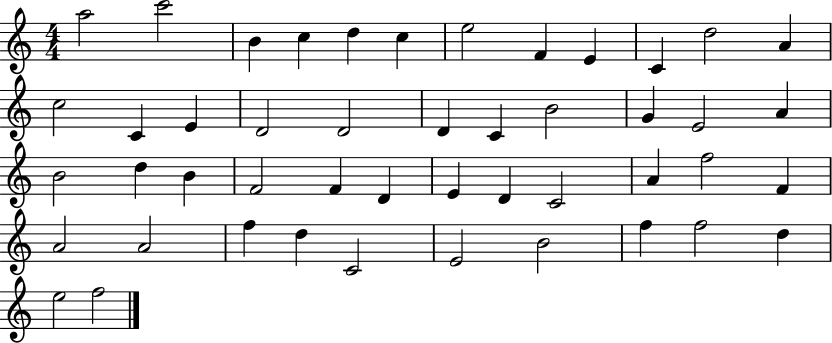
X:1
T:
M:4/4
L:1/8
K:C
a4 c'4 | B2 c2 d2 c2 | e4 F2 E2 | C2 d4 A2 |
c4 C2 E2 | D4 D4 | D2 C2 B4 | G2 E4 A2 |
B4 d2 B2 | F4 F2 D2 | E2 D2 C4 | A2 f4 F2 |
A4 A4 | f2 d2 C4 | E4 B4 | f2 f4 d2 |
e4 f4 |]